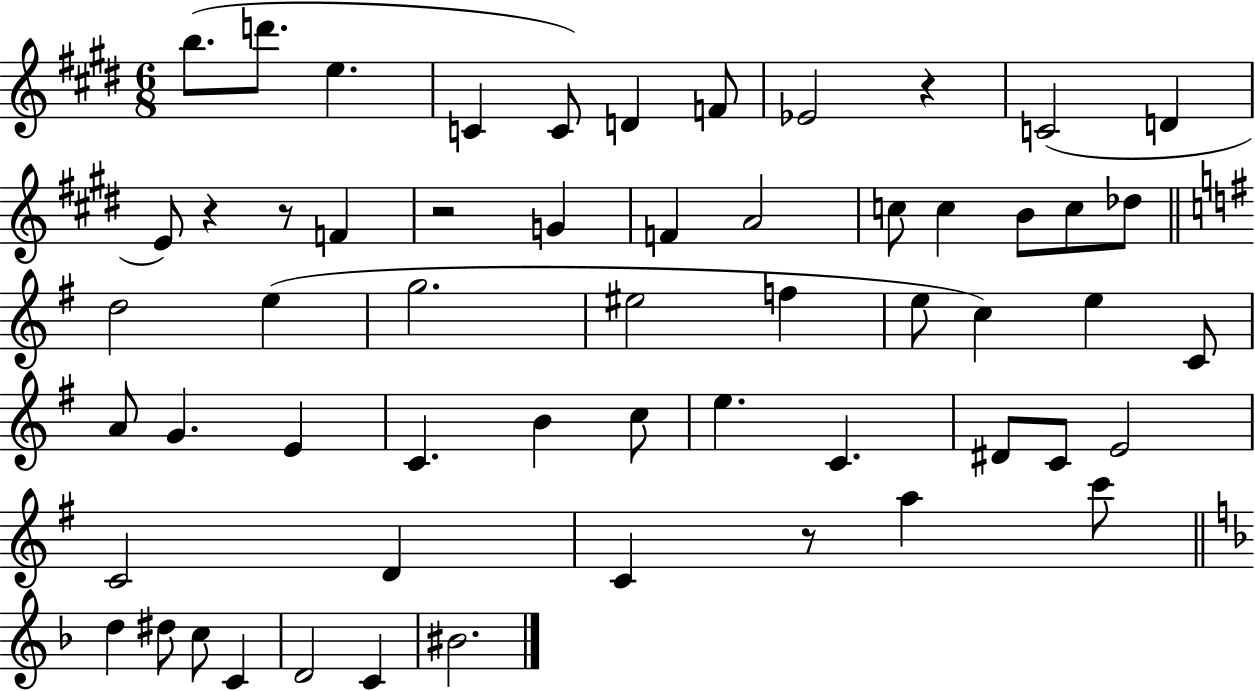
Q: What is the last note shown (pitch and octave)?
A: B#4